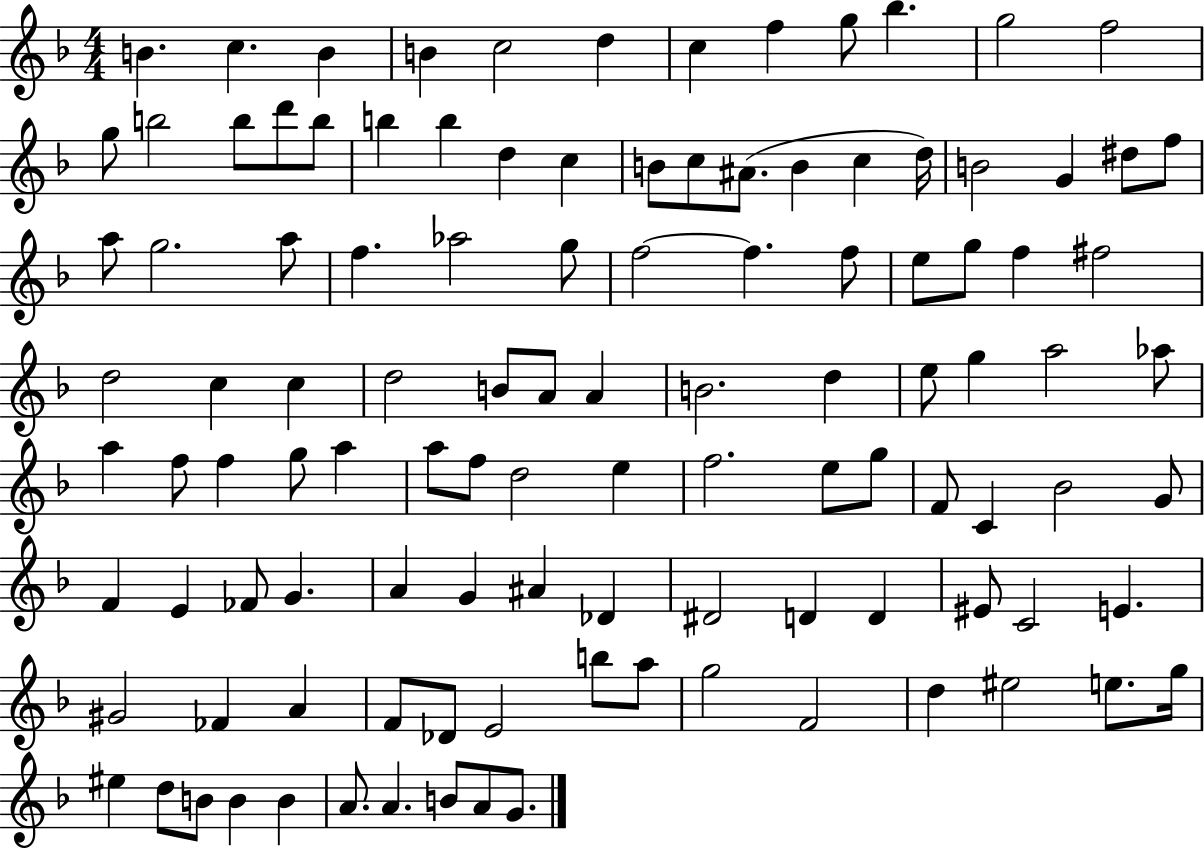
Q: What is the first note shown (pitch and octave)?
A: B4